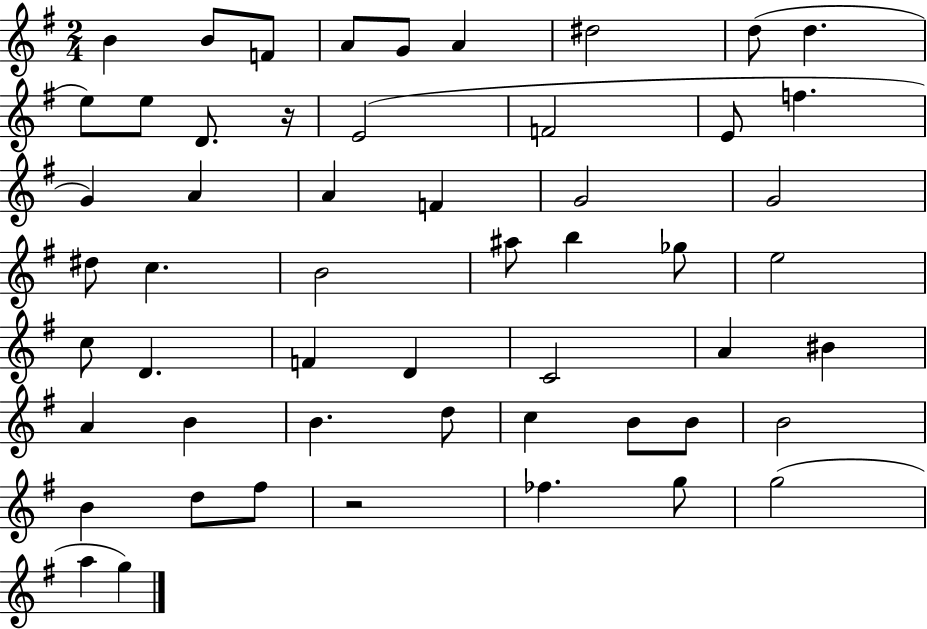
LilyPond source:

{
  \clef treble
  \numericTimeSignature
  \time 2/4
  \key g \major
  b'4 b'8 f'8 | a'8 g'8 a'4 | dis''2 | d''8( d''4. | \break e''8) e''8 d'8. r16 | e'2( | f'2 | e'8 f''4. | \break g'4) a'4 | a'4 f'4 | g'2 | g'2 | \break dis''8 c''4. | b'2 | ais''8 b''4 ges''8 | e''2 | \break c''8 d'4. | f'4 d'4 | c'2 | a'4 bis'4 | \break a'4 b'4 | b'4. d''8 | c''4 b'8 b'8 | b'2 | \break b'4 d''8 fis''8 | r2 | fes''4. g''8 | g''2( | \break a''4 g''4) | \bar "|."
}